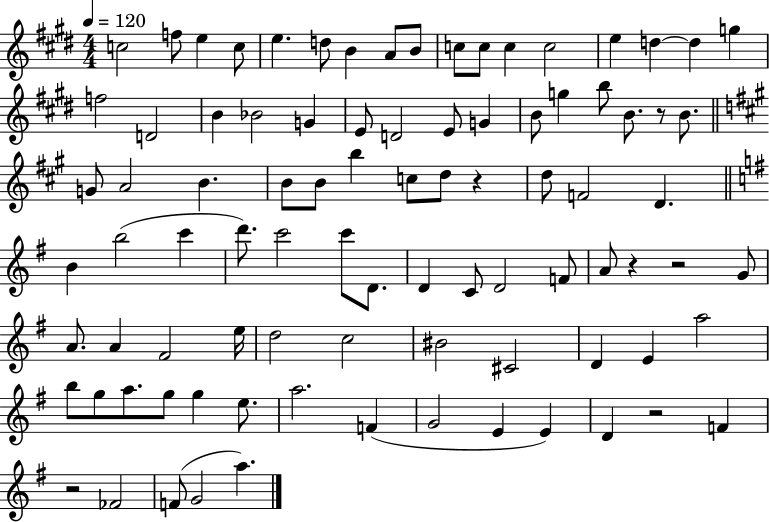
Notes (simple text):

C5/h F5/e E5/q C5/e E5/q. D5/e B4/q A4/e B4/e C5/e C5/e C5/q C5/h E5/q D5/q D5/q G5/q F5/h D4/h B4/q Bb4/h G4/q E4/e D4/h E4/e G4/q B4/e G5/q B5/e B4/e. R/e B4/e. G4/e A4/h B4/q. B4/e B4/e B5/q C5/e D5/e R/q D5/e F4/h D4/q. B4/q B5/h C6/q D6/e. C6/h C6/e D4/e. D4/q C4/e D4/h F4/e A4/e R/q R/h G4/e A4/e. A4/q F#4/h E5/s D5/h C5/h B#4/h C#4/h D4/q E4/q A5/h B5/e G5/e A5/e. G5/e G5/q E5/e. A5/h. F4/q G4/h E4/q E4/q D4/q R/h F4/q R/h Fb4/h F4/e G4/h A5/q.